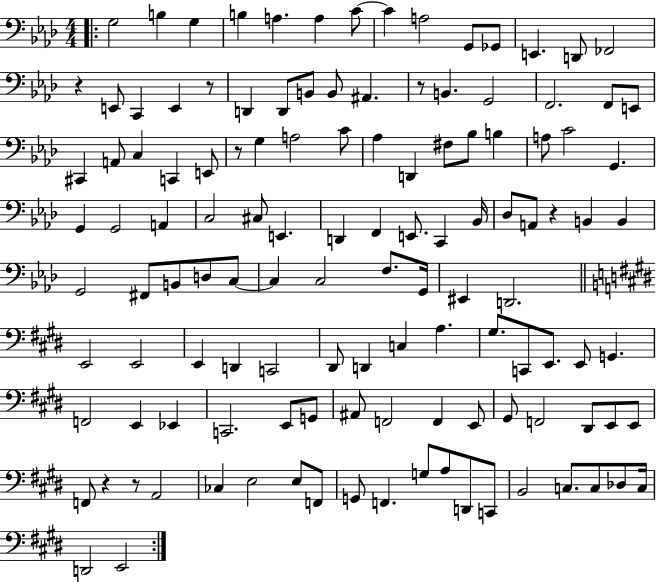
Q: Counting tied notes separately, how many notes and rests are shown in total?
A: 124